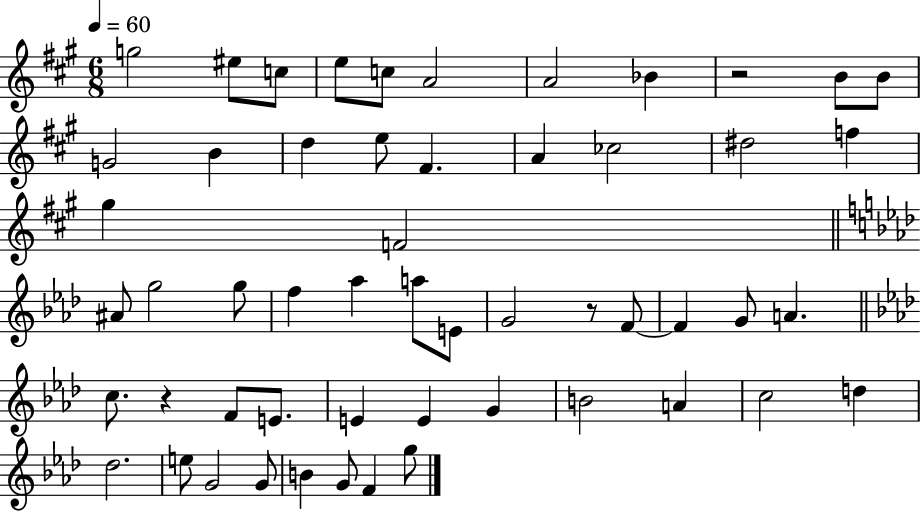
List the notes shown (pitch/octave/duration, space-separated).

G5/h E#5/e C5/e E5/e C5/e A4/h A4/h Bb4/q R/h B4/e B4/e G4/h B4/q D5/q E5/e F#4/q. A4/q Cb5/h D#5/h F5/q G#5/q F4/h A#4/e G5/h G5/e F5/q Ab5/q A5/e E4/e G4/h R/e F4/e F4/q G4/e A4/q. C5/e. R/q F4/e E4/e. E4/q E4/q G4/q B4/h A4/q C5/h D5/q Db5/h. E5/e G4/h G4/e B4/q G4/e F4/q G5/e